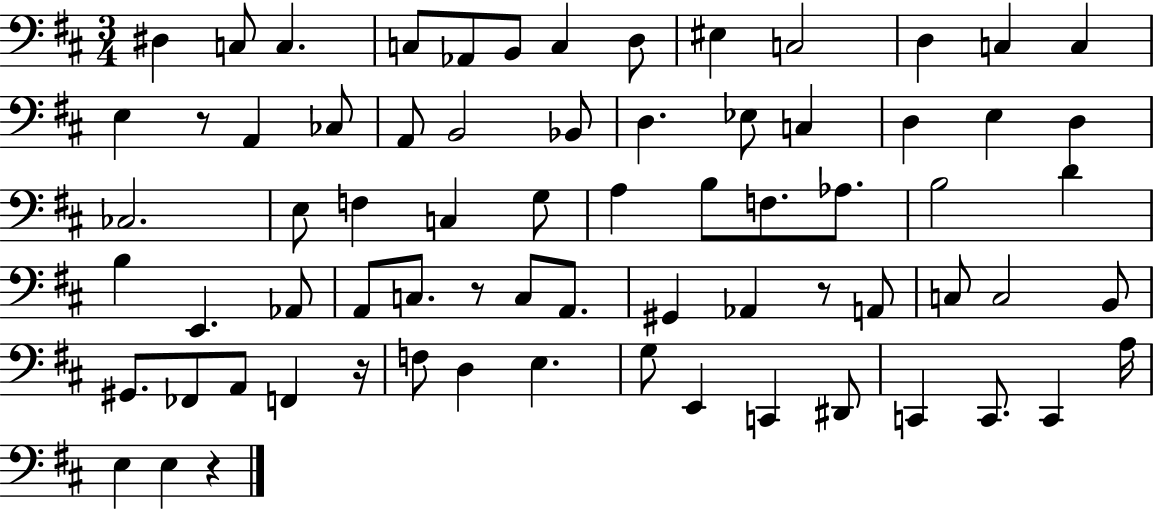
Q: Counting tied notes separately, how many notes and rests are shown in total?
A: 71